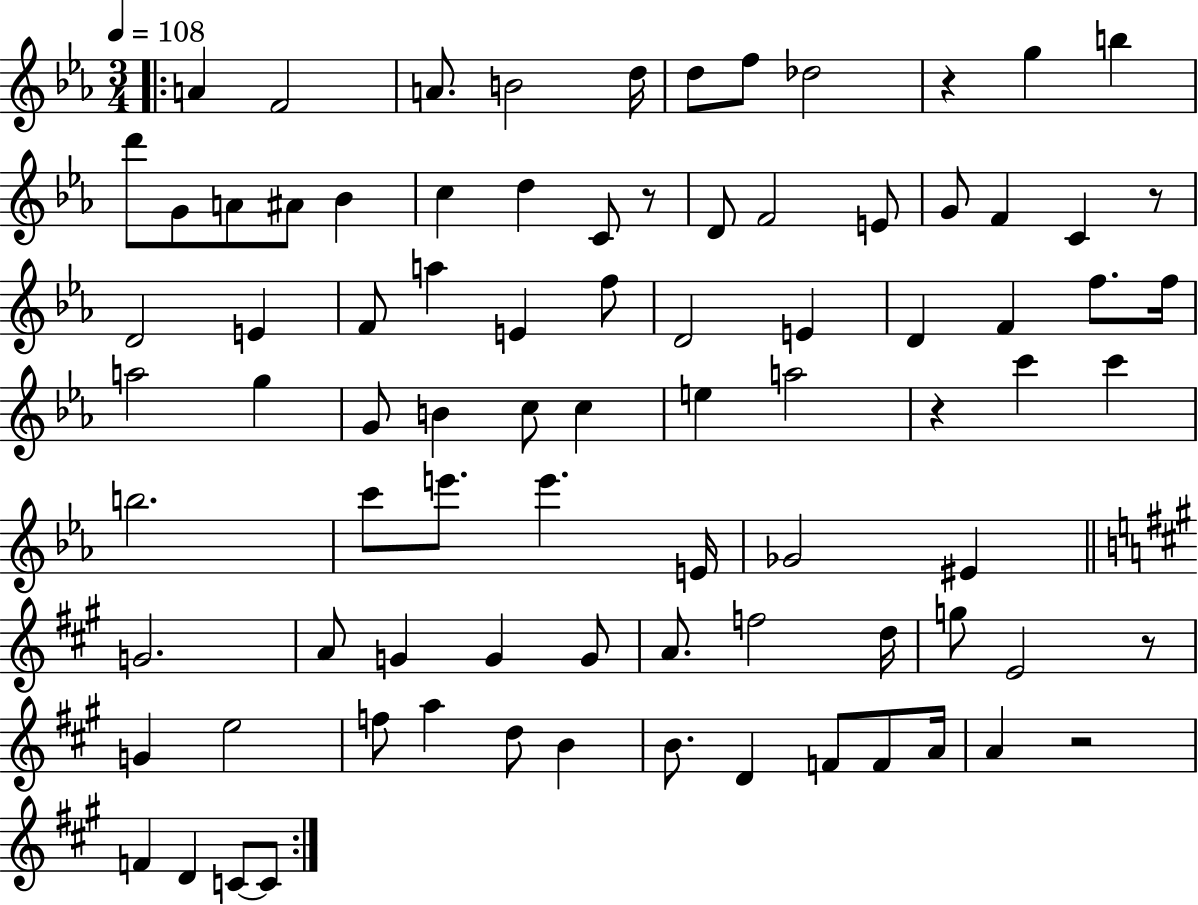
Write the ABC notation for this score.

X:1
T:
M:3/4
L:1/8
Q:1/4=108
K:Eb
|: =A2 F4 | =A3/2 =B4 d/2 | d f _d4 | z2 g2 =b2 |
d' G =A ^A B2 | c2 d2 C z | D F4 =E | G F2 C2 z |
D4 =E2 | F =a2 =E2 f | D4 =E2 | D2 F2 f3/2 f/2 |
=a4 g2 | G =B2 c c2 | =e2 =a4 | z2 c'2 c'2 |
=b6 | c' =e'3/2 =e'3 =E/2 | _G4 ^E2 ||
K:A
=G6 | A =G2 =G2 =G | A3/2 =f4 d/2 | =g E4 z |
=G2 e4 | =f a2 d B2 | B3/2 D2 =F =F A/2 | A2 z4 |
=F2 D2 =C- =C :|